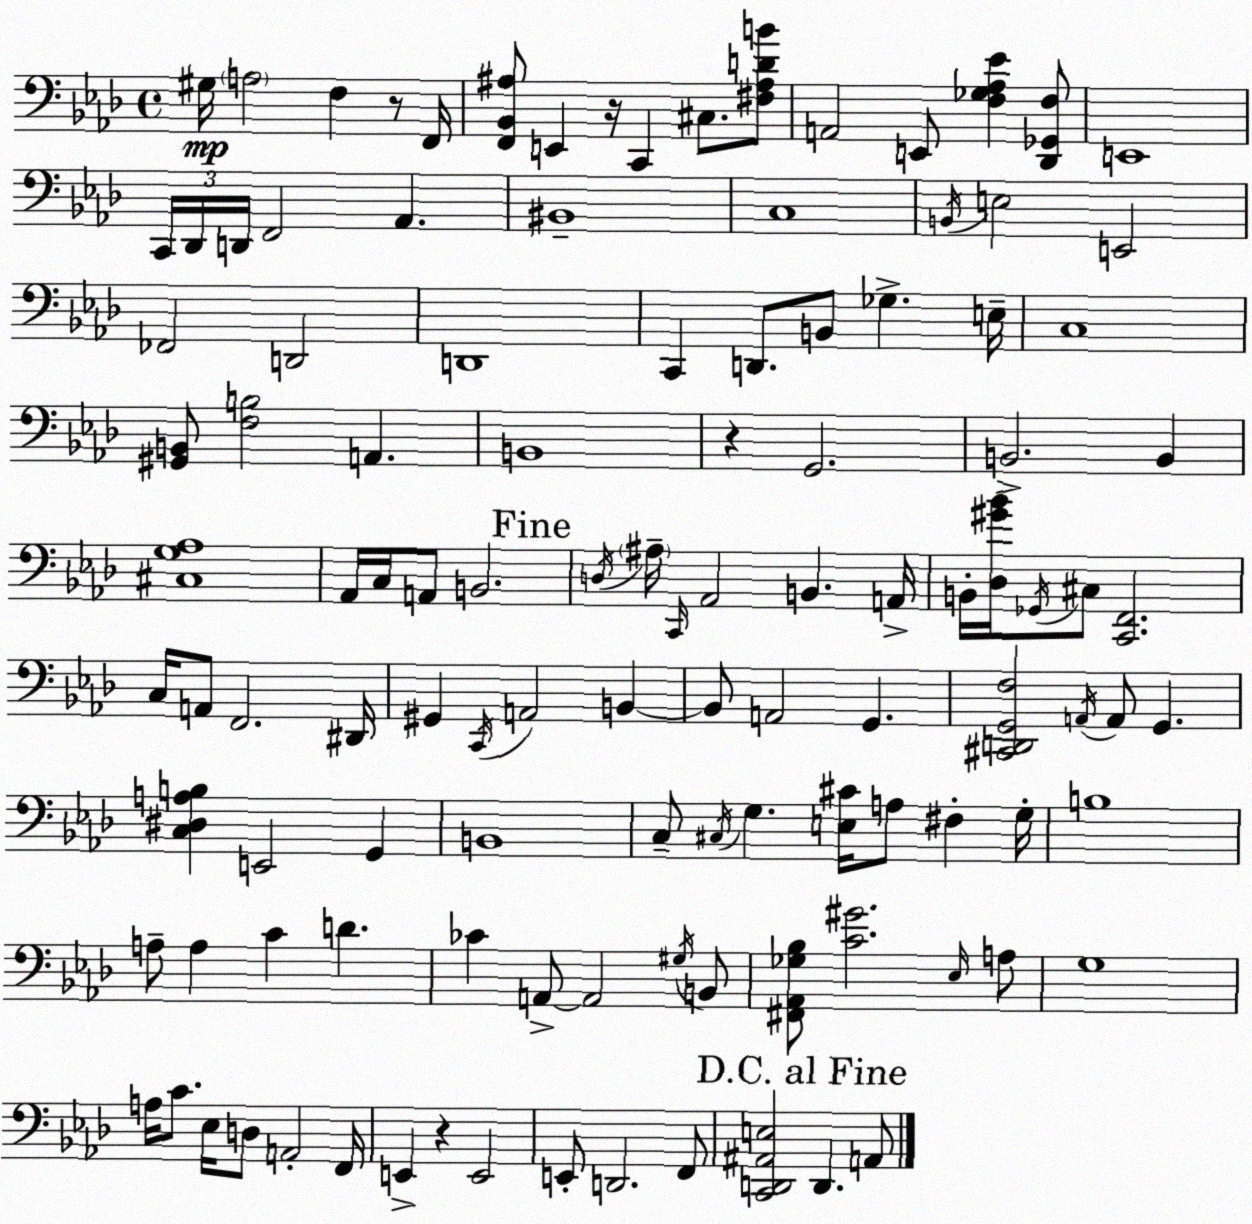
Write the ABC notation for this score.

X:1
T:
M:C
L:1/8
K:Fm clef=bass
!mp!^G,/2 =A,4 F,2 z F,,/2 | [F,,B,,^A,] =E,,2 z/2 C,,2 ^C,3/2 [^F,^A,=D=B] | =A,,4 =E,, [F,_G,_A,_E]2 [D,,_G,,F,] | =E,,8 |
(3C,,/2 D,,/2 =D,,/2 F,,4 A,,3 | !tenuto!^B,,8 | C,8 | {/=B,,/2} =E,4 =E,,4 |
_F,,4 =D,,4 | =D,,8 | C,,2 =D,,3/2 =B,, !accent!_G,3 !tenuto!=E,/2 | C,8 |
[^G,,=B,,] [F,=B,]4 =A,,3 | =B,,8 | z2 G,,6 | !accent!=B,,6 =B,,2 |
[^C,G,A,]8 | A,,/2 C,/2 =A,, =B,,6 "^Fine"| {/=D,/2} !tenuto!^A,/2 {C,,/2} _A,,4 =B,,3 !accent!=A,,/2 | .=B,,/2 [D,^G_B]/2 {/_G,,/2} ^C, [=C,,F,,]6 |
C,/2 =A,, F,,6 ^D,,/2 | ^G,,2 {/C,,/2} =A,,4 =B,,2- | =B,, =A,,4 G,,3 | [^C,,=D,,G,,F,]4 {/=A,,/2} =A,, G,,3 |
[C,^D,=A,=B,]2 =E,,4 G,,2 | =B,,8 | !tenuto!C, {/^C,/2} G,3 [=E,^C]/2 =A, .^F,2 .G,/2 | =B,8 |
!tenuto!=A, =A,2 C2 =D3 | _C2 !accent!=A,,- =A,,4 {/^G,/2} =B,, | [^F,,A,,_G,B,] [C^G]6 {E,/2} =A, | G,8 |
=A,/2 C3/2 E,/2 =D, .=A,,4 F,,/2 | !accent!=E,,2 z2 =E,,4 | .=E,, =D,,6 F,, | [C,,=D,,^A,,=E,]4 =D,,3 =A,, "^D.C. al Fine"|]